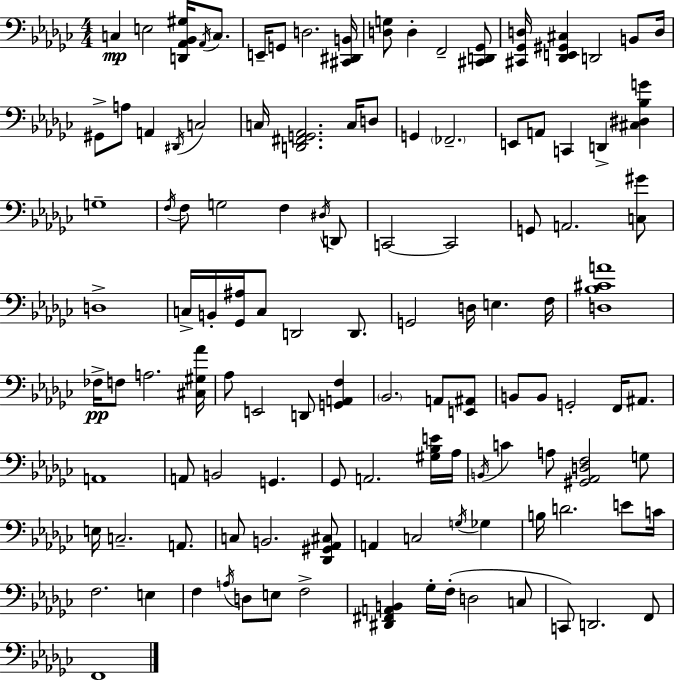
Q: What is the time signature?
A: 4/4